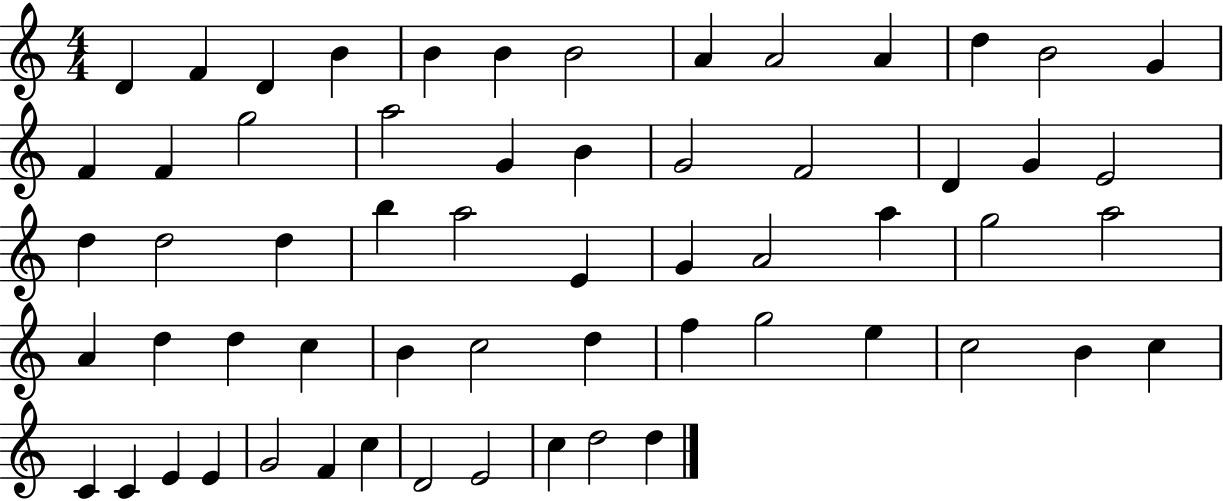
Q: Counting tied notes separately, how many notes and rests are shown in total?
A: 60